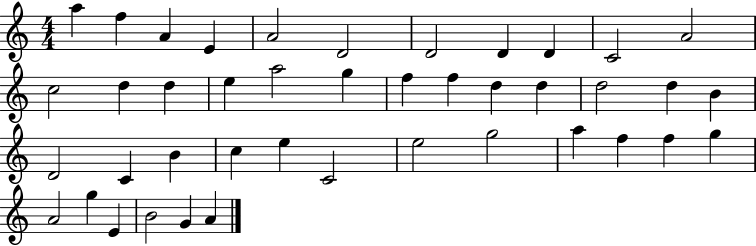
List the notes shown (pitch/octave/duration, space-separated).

A5/q F5/q A4/q E4/q A4/h D4/h D4/h D4/q D4/q C4/h A4/h C5/h D5/q D5/q E5/q A5/h G5/q F5/q F5/q D5/q D5/q D5/h D5/q B4/q D4/h C4/q B4/q C5/q E5/q C4/h E5/h G5/h A5/q F5/q F5/q G5/q A4/h G5/q E4/q B4/h G4/q A4/q